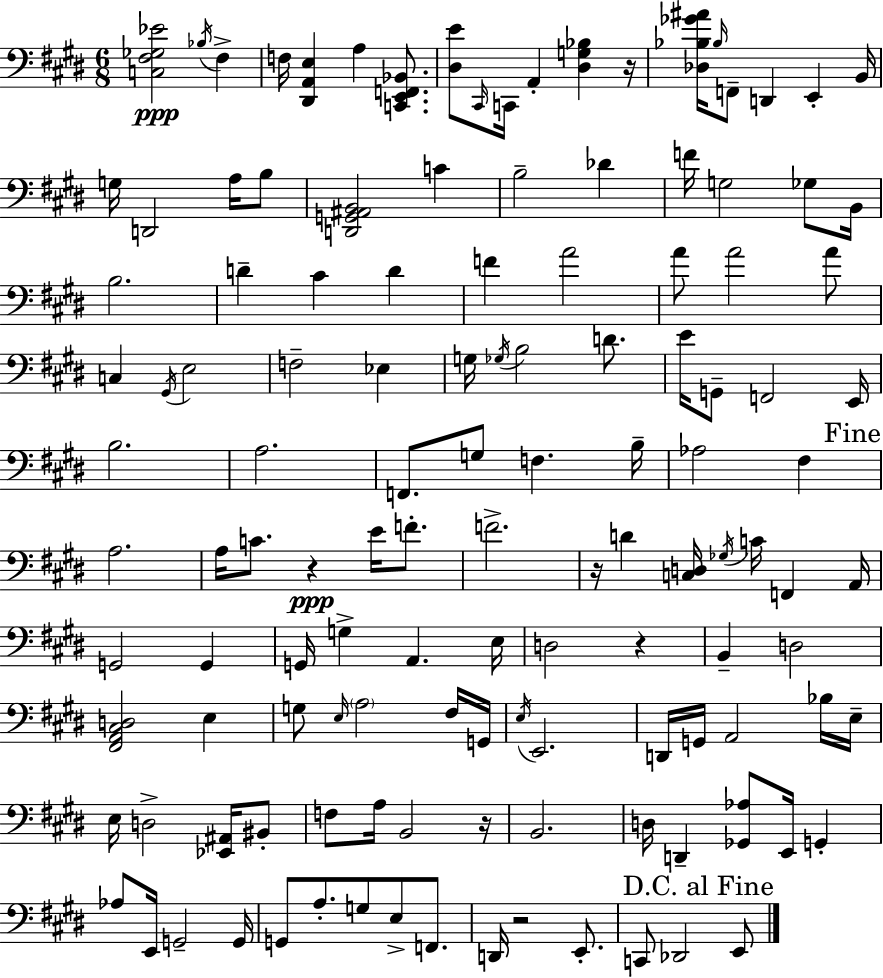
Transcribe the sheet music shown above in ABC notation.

X:1
T:
M:6/8
L:1/8
K:E clef=bass
!ppp![=C,F,_G,_E]4 {/_B,/2} !accent!F,2 | =F,/2 [D,,A,,E,]2 A,2 [=C,,E,,=F,,_B,,]3/2 | [D,E] {C,,/2} =C,,/2 .A,,2 [D,=G,_B,]2 z/2 | [_D,_B,_G^A]/2 {_B,/2} !tenuto!=F,, =D,,2 .E,,2 =B,,/2 |
=G,/2 =D,,4 A,/2 B, | [=D,,=G,,^A,,B,,]4 =C2 | !tenuto!B,4 _D2 | =F/2 =G,4 _G, B,,/2 |
B,6 | !tenuto!=D2 C2 =D2 | =F2 A4 | A A4 A |
=C,2 {/G,,/2} E,4 | !tenuto!=F,4 _E,2 | =G,/2 {/_G,/2} B,4 =D3/2 | E/2 !tenuto!=G,, =F,,4 E,,/2 |
B,6 | A,6 | =F,,3/2 =G, =F,3 !tenuto!B,/2 | _A,4 F,2 "^Fine"|
A,6 | A,/2 =C3/2 !ppp!z2 E/2 .=F3/2 | !accent!=F6 | z/2 =D2 [=C,=D,]/2 {/_G,/2} =C/2 =F,,2 A,,/2 |
=G,,4 =G,,2 | =G,,/2 !accent!=G,2 A,,3 E,/2 | =D,4 z2 | !tenuto!B,,2 =D,4 |
[F,,A,,C,=D,]4 E,2 | =G, {E,/2} A,4 F,/2 =G,,/2 | {/E,/2} E,,6 | =D,,/2 =G,,/2 A,,4 _B,/2 !tenuto!E,/2 |
E,/2 !accent!=D,4 [_E,,^A,,]/2 .^B,, | =F, A,/2 B,,4 z/2 | B,,6 | =D,/2 !tenuto!=D,,2 [_G,,_A,] E,,/2 .=G,,2 |
_A, E,,/2 !tenuto!=G,,4 =G,,/2 | =G,, .A,3/2 =G, !accent!E, =F,,3/2 | =D,,/2 z4 .E,,3/2 | =C,, _D,,4 E,, "^D.C. al Fine"|]